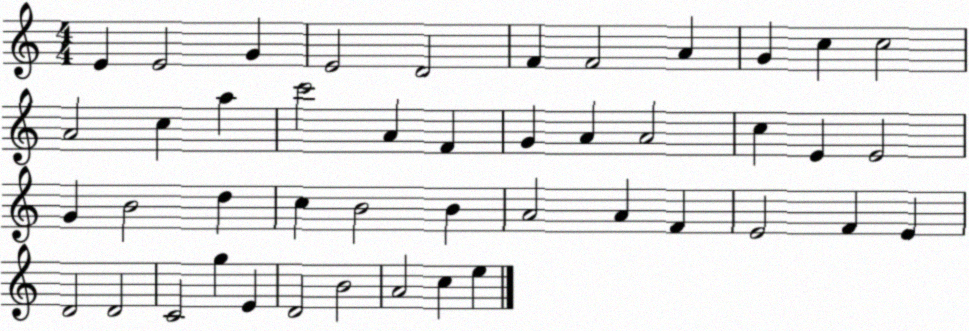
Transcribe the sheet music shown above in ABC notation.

X:1
T:
M:4/4
L:1/8
K:C
E2 E4 G2 | E4 D4 | F2 F4 A2 | G2 c2 c4 |
A4 c2 a2 | c'4 A2 F2 | G2 A2 A4 | c2 E2 E4 |
G2 B4 d2 | c2 B4 B2 | A4 A2 F2 | E4 F2 E2 |
D4 D4 | C4 g2 E2 | D4 B4 | A4 c2 e2 |]